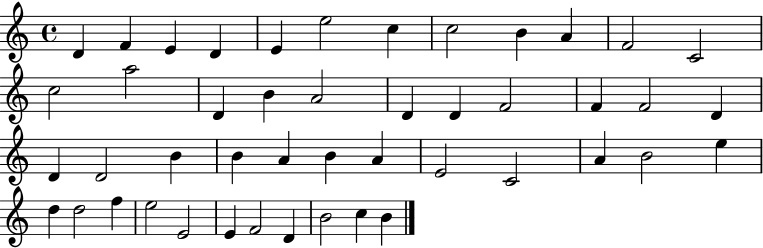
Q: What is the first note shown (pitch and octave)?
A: D4